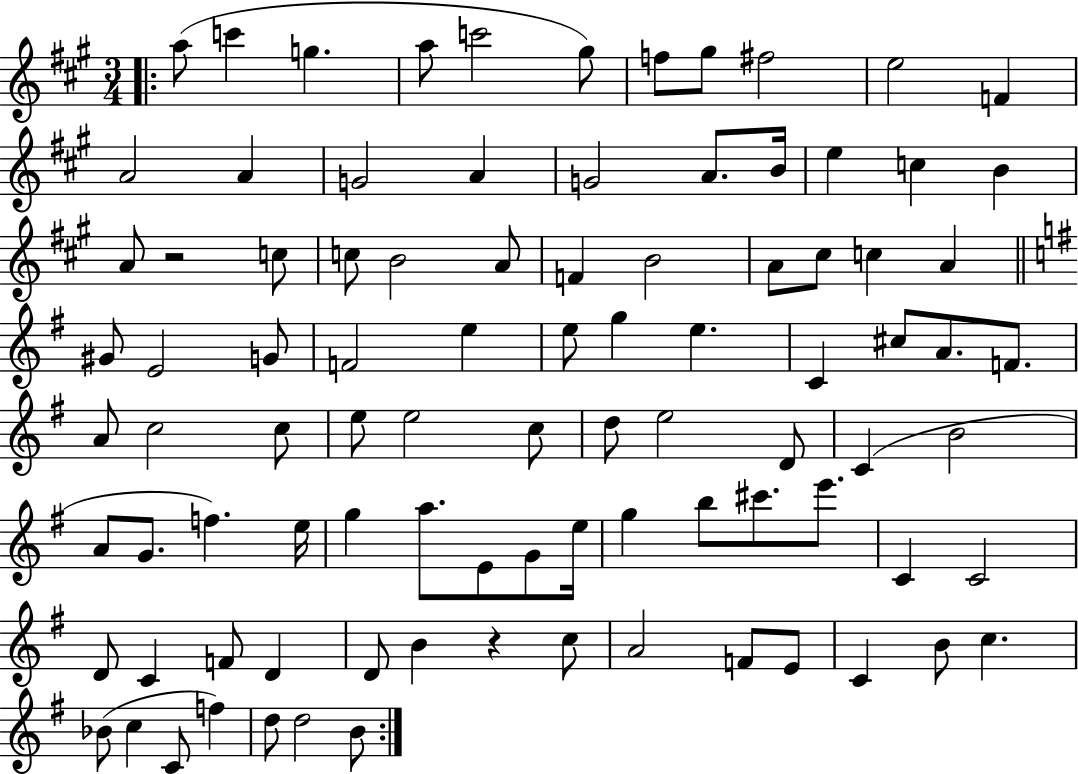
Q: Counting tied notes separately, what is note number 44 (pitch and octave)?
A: F4